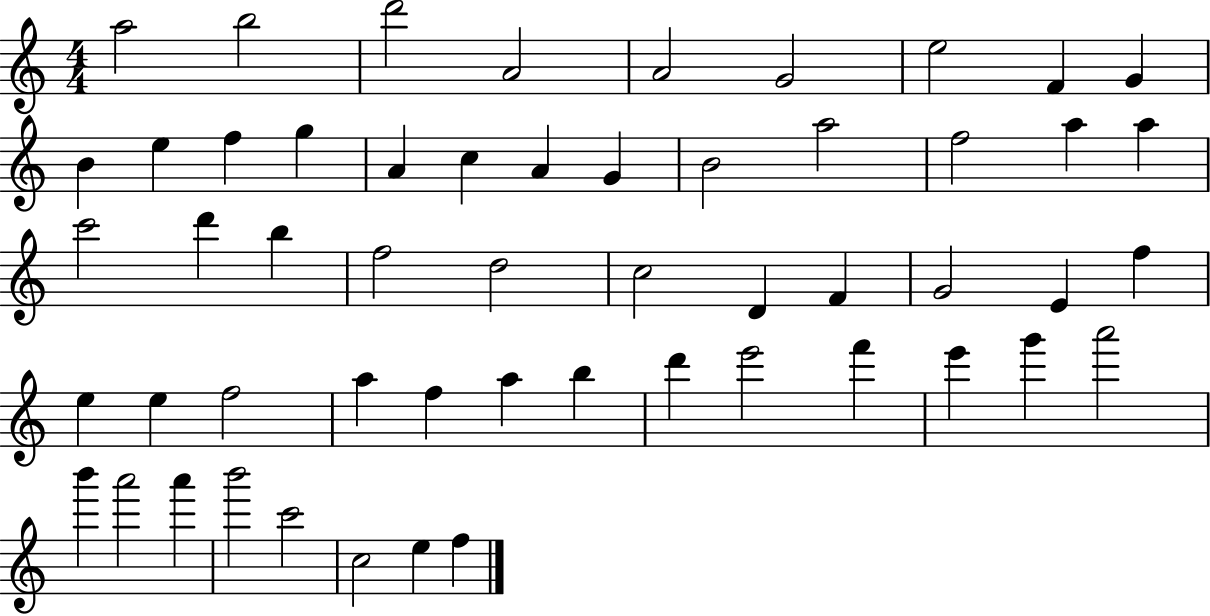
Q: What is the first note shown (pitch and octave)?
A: A5